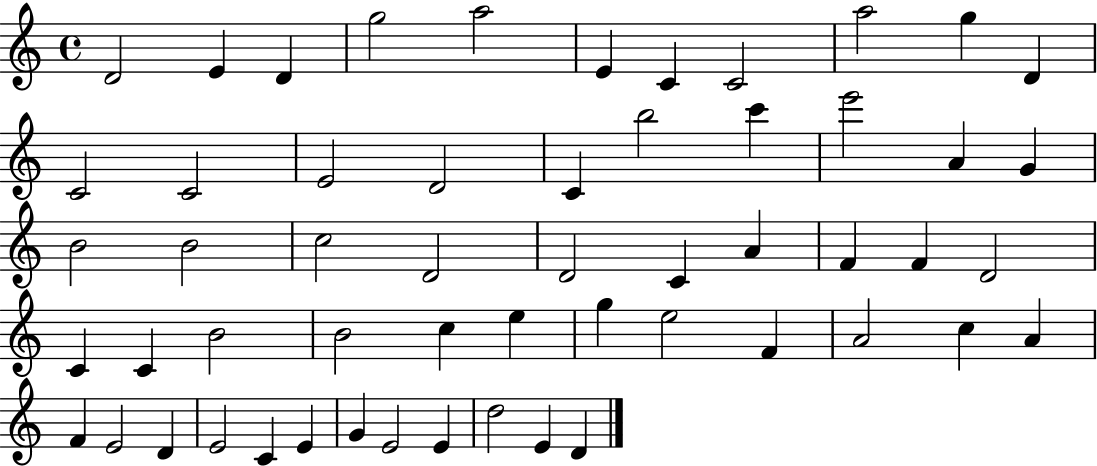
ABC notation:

X:1
T:
M:C
L:1/8
K:C
D4 E2 D2 | g4 a4 | E2 C2 C4 | a4 g2 D2 |
C4 C4 | E4 D4 | C2 b4 c'2 | e'4 A2 G2 |
B4 B4 | c4 D4 | D4 C2 A2 | F2 F2 D4 |
C2 C2 B4 | B4 c2 e2 | g2 e4 F2 | A4 c2 A2 |
F2 E4 D2 | E4 C2 E2 | G2 E4 E2 | d4 E2 D2 |]